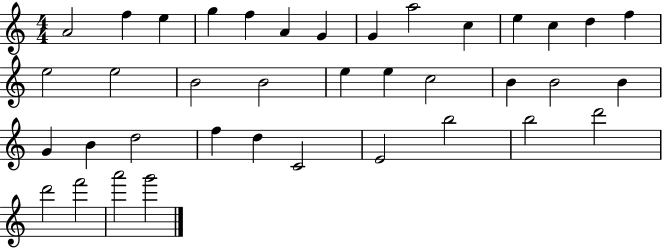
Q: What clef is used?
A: treble